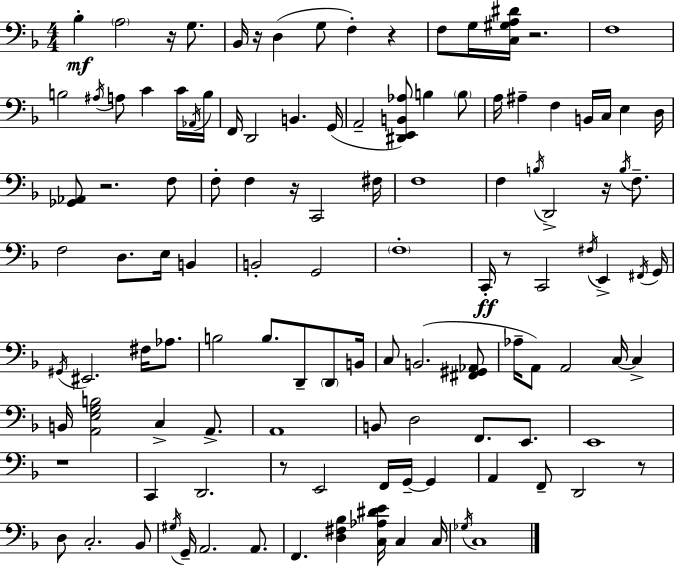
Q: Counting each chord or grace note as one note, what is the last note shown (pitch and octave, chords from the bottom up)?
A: C3